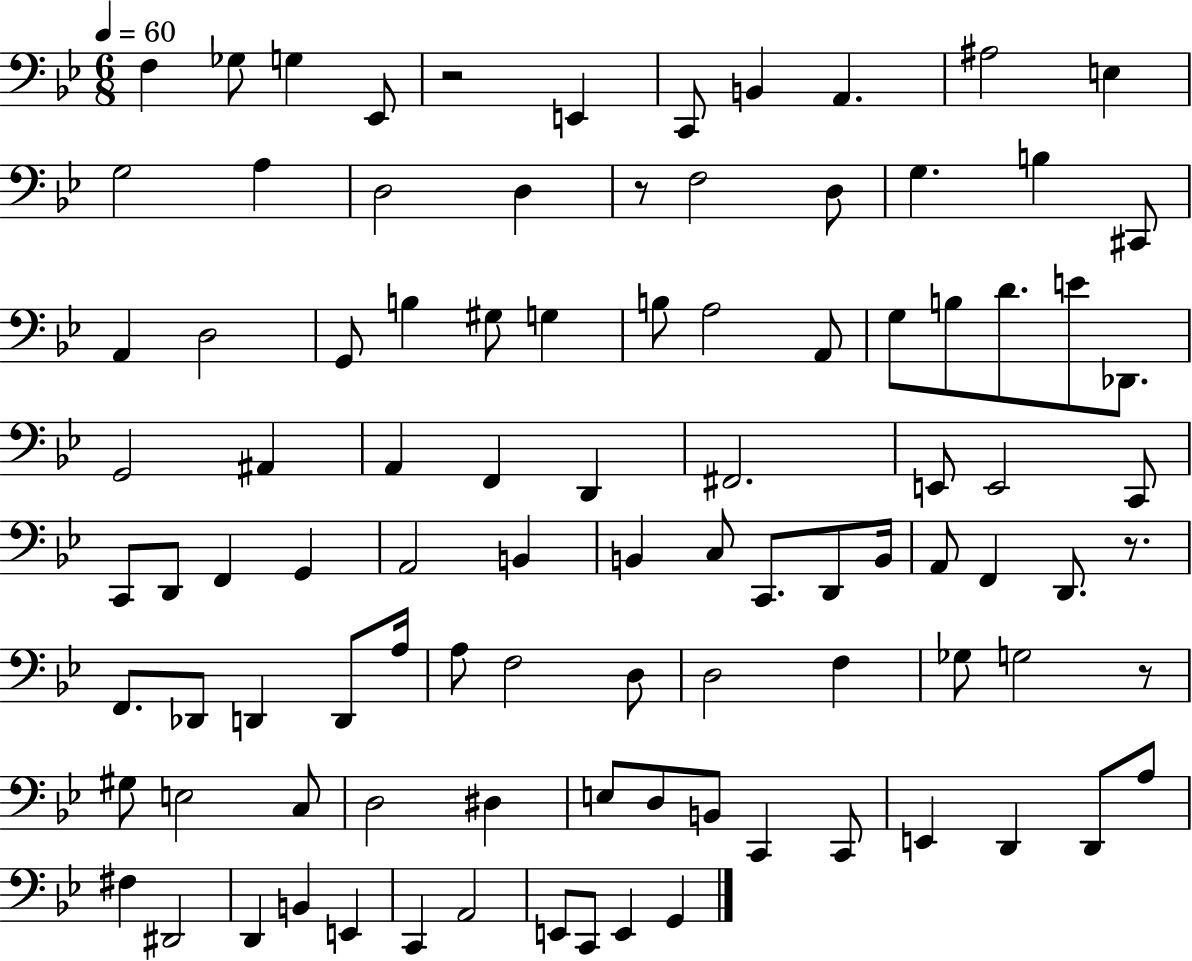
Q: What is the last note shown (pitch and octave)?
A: G2